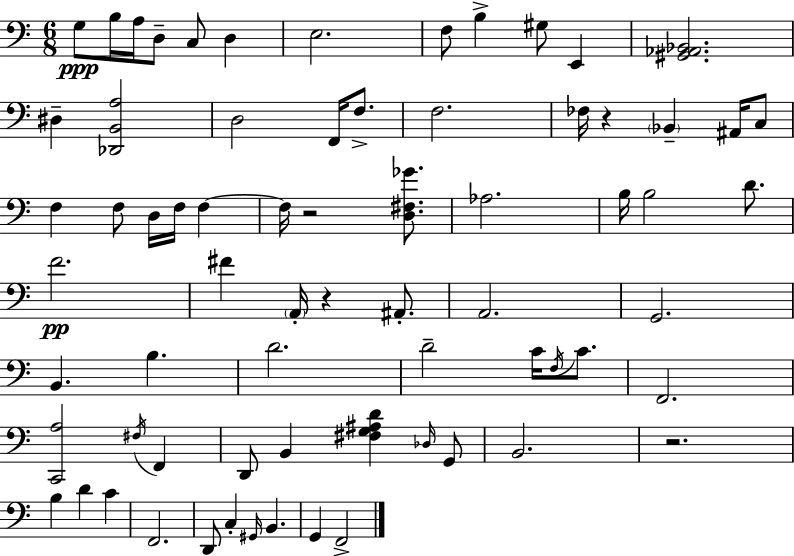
G3/e B3/s A3/s D3/e C3/e D3/q E3/h. F3/e B3/q G#3/e E2/q [G#2,Ab2,Bb2]/h. D#3/q [Db2,B2,A3]/h D3/h F2/s F3/e. F3/h. Fb3/s R/q Bb2/q A#2/s C3/e F3/q F3/e D3/s F3/s F3/q F3/s R/h [D3,F#3,Gb4]/e. Ab3/h. B3/s B3/h D4/e. F4/h. F#4/q A2/s R/q A#2/e. A2/h. G2/h. B2/q. B3/q. D4/h. D4/h C4/s {F3/s} C4/e. F2/h. [C2,A3]/h {F#3/s} F2/q D2/e B2/q [F#3,G3,A#3,D4]/q {Db3/s} G2/e B2/h. R/h. B3/q D4/q C4/q F2/h. D2/e C3/q {G#2/s} B2/q. G2/q F2/h